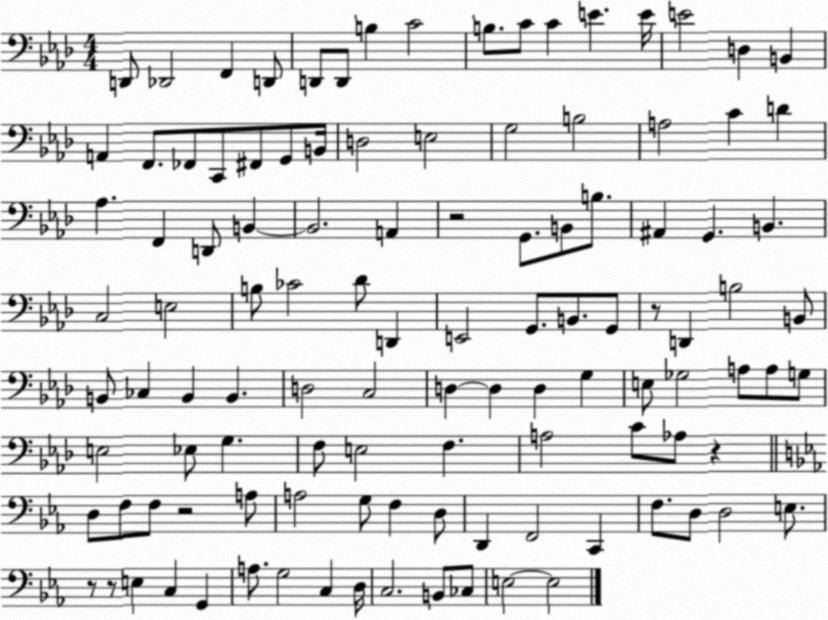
X:1
T:
M:4/4
L:1/8
K:Ab clef=bass
=D,, _D,,4 F,,2 =D,, | =D,, =D,, =B,2 C4 | =B,3/2 C C2 =E3 =E/2 | =E4 =D,2 =B,,2 |
=A,,2 F,,3/2 _F,, C,, ^F,, G,, =B,,/2 | =D,4 =E,4 | G,4 =B,4 | =A,4 C2 =D2 |
A,3 F,,2 =D,, =B,,2- | =B,,6 =A,,2 | z4 G,,3/2 =B,, =B,3/2 | ^A,,2 G,,3 =B,,3 |
C,4 =E,4 | =B, _C4 D =D,,2 | =E,,4 G,,3/2 =B,,3/2 G,, | z =D,,2 =B,4 =B,, |
=B,, _C,2 =B,,2 =B,,3 | =D,4 C,4 | =D,2- =D,2 =D,2 G,2 | =E, _G,4 =A, =A, =G, |
=E,4 _E, G,3 | F, =E,4 F,3 | =A,4 C _A, z2 ||
K:Cm clef=bass
D, F, F, z4 =A, | =A,4 G, F,2 D, | D,,2 F,,4 C,,2 | F,3/2 D, D,4 =E,3/2 |
z z =E,2 C,2 G,,2 | =A,3/2 G,4 C,2 D,/2 | C,6 =B,, _C, | =E,4- =E,4 |]